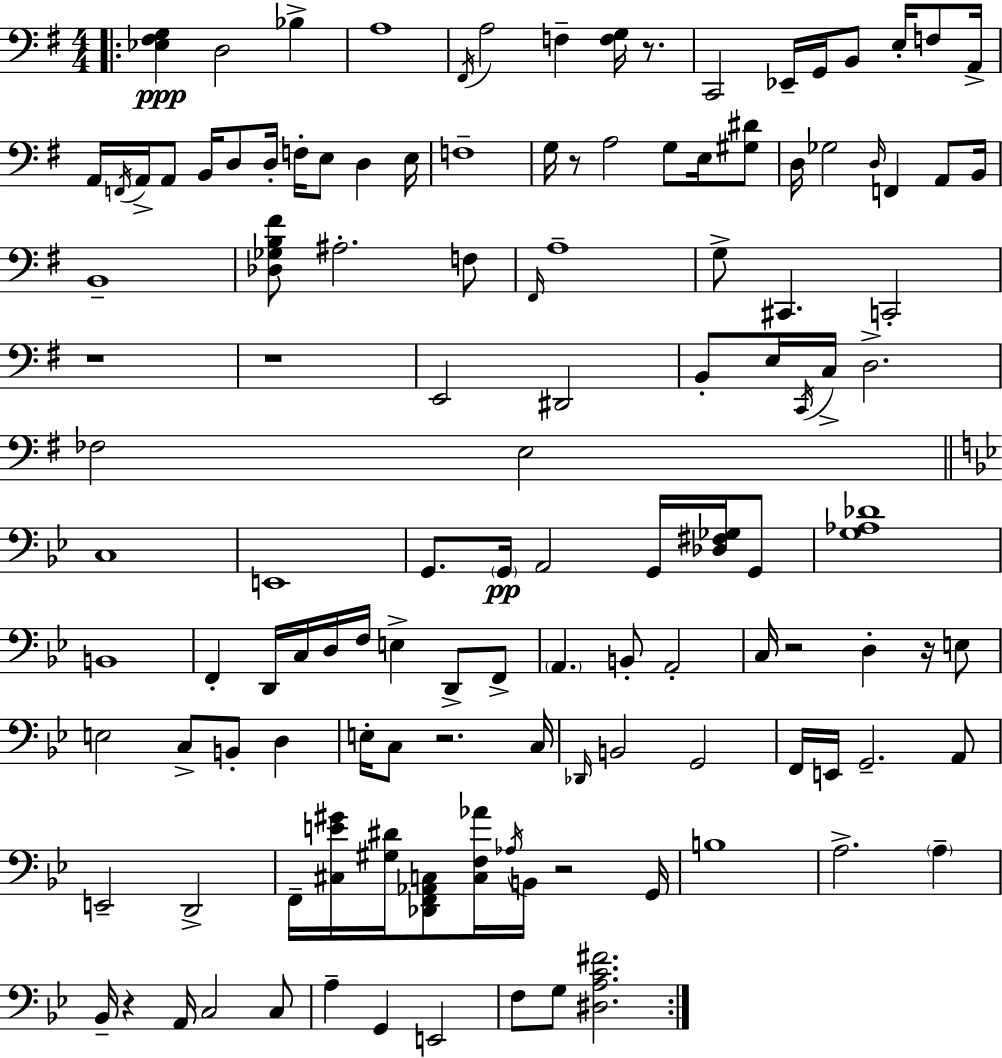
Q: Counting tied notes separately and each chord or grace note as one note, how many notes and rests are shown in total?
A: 126